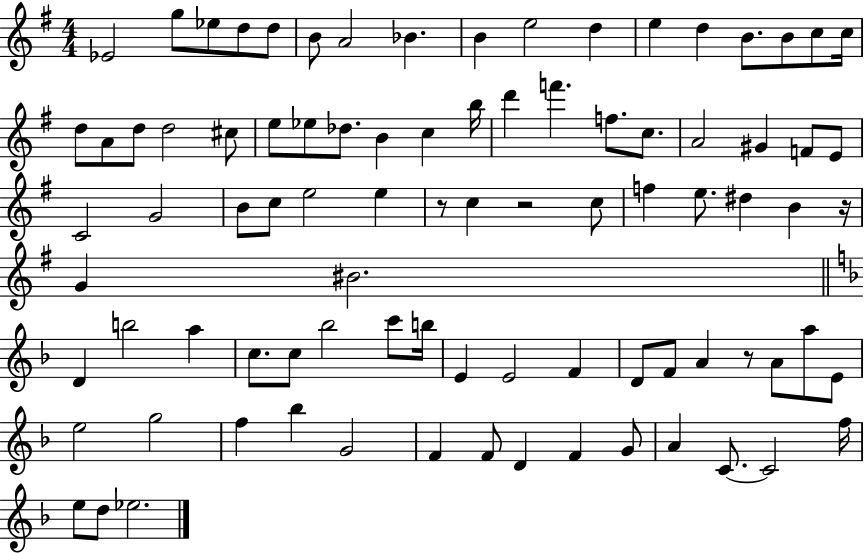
{
  \clef treble
  \numericTimeSignature
  \time 4/4
  \key g \major
  ees'2 g''8 ees''8 d''8 d''8 | b'8 a'2 bes'4. | b'4 e''2 d''4 | e''4 d''4 b'8. b'8 c''8 c''16 | \break d''8 a'8 d''8 d''2 cis''8 | e''8 ees''8 des''8. b'4 c''4 b''16 | d'''4 f'''4. f''8. c''8. | a'2 gis'4 f'8 e'8 | \break c'2 g'2 | b'8 c''8 e''2 e''4 | r8 c''4 r2 c''8 | f''4 e''8. dis''4 b'4 r16 | \break g'4 bis'2. | \bar "||" \break \key d \minor d'4 b''2 a''4 | c''8. c''8 bes''2 c'''8 b''16 | e'4 e'2 f'4 | d'8 f'8 a'4 r8 a'8 a''8 e'8 | \break e''2 g''2 | f''4 bes''4 g'2 | f'4 f'8 d'4 f'4 g'8 | a'4 c'8.~ c'2 f''16 | \break e''8 d''8 ees''2. | \bar "|."
}